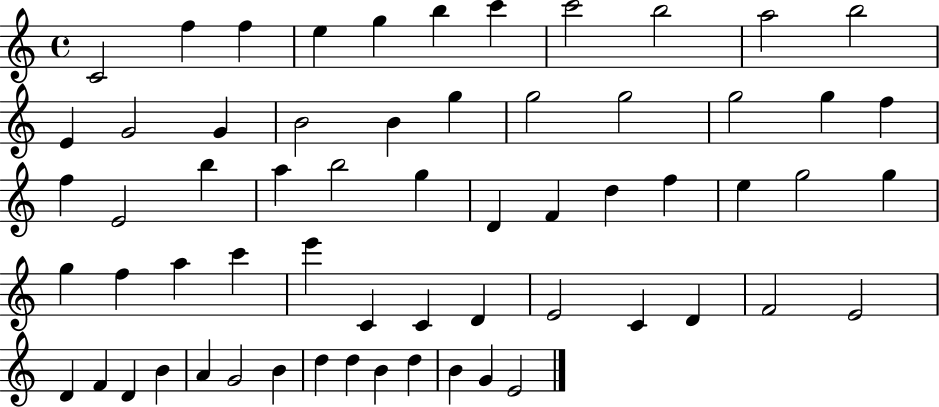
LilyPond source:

{
  \clef treble
  \time 4/4
  \defaultTimeSignature
  \key c \major
  c'2 f''4 f''4 | e''4 g''4 b''4 c'''4 | c'''2 b''2 | a''2 b''2 | \break e'4 g'2 g'4 | b'2 b'4 g''4 | g''2 g''2 | g''2 g''4 f''4 | \break f''4 e'2 b''4 | a''4 b''2 g''4 | d'4 f'4 d''4 f''4 | e''4 g''2 g''4 | \break g''4 f''4 a''4 c'''4 | e'''4 c'4 c'4 d'4 | e'2 c'4 d'4 | f'2 e'2 | \break d'4 f'4 d'4 b'4 | a'4 g'2 b'4 | d''4 d''4 b'4 d''4 | b'4 g'4 e'2 | \break \bar "|."
}